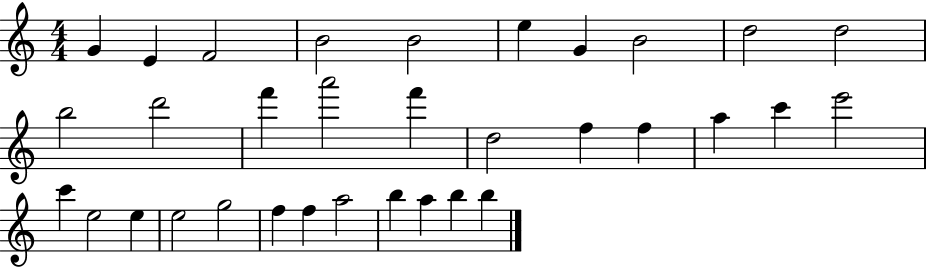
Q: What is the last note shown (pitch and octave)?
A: B5